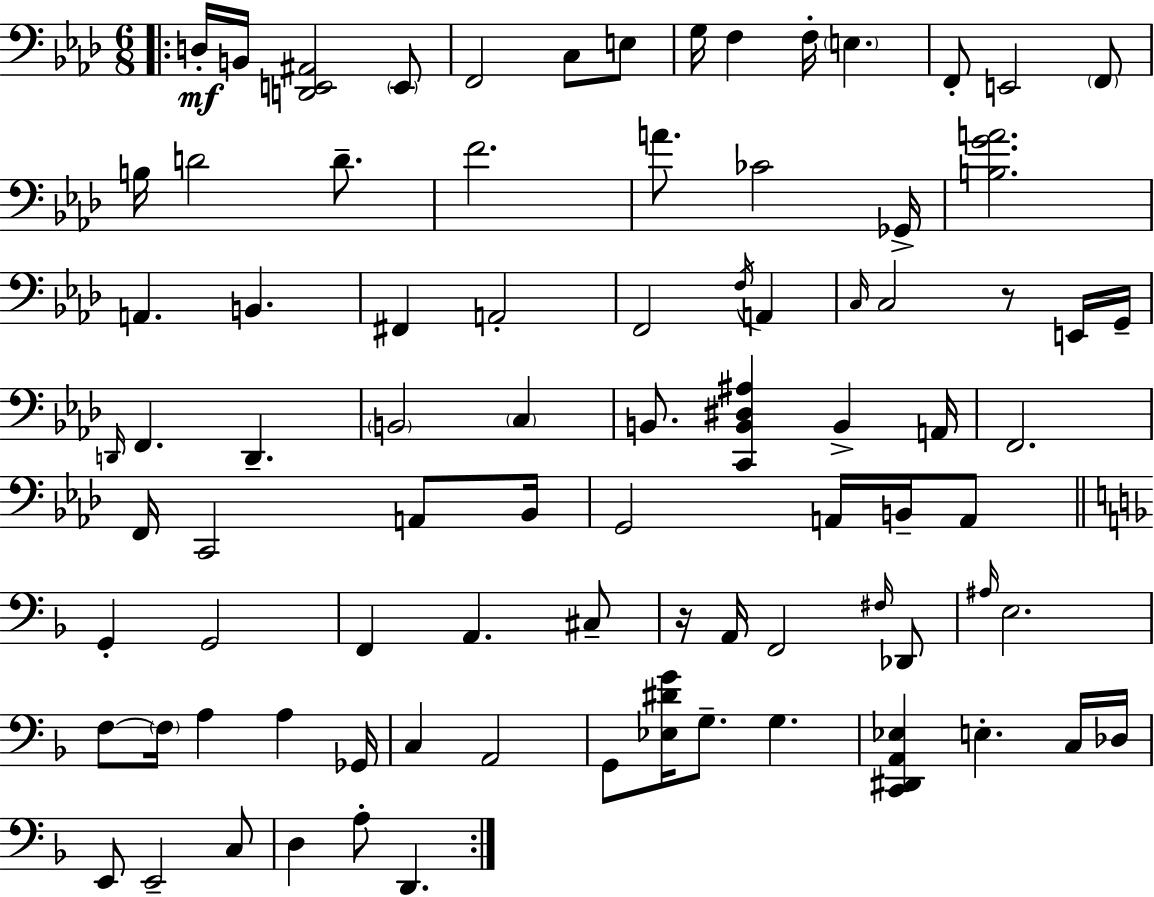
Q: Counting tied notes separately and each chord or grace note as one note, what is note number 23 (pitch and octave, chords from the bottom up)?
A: A2